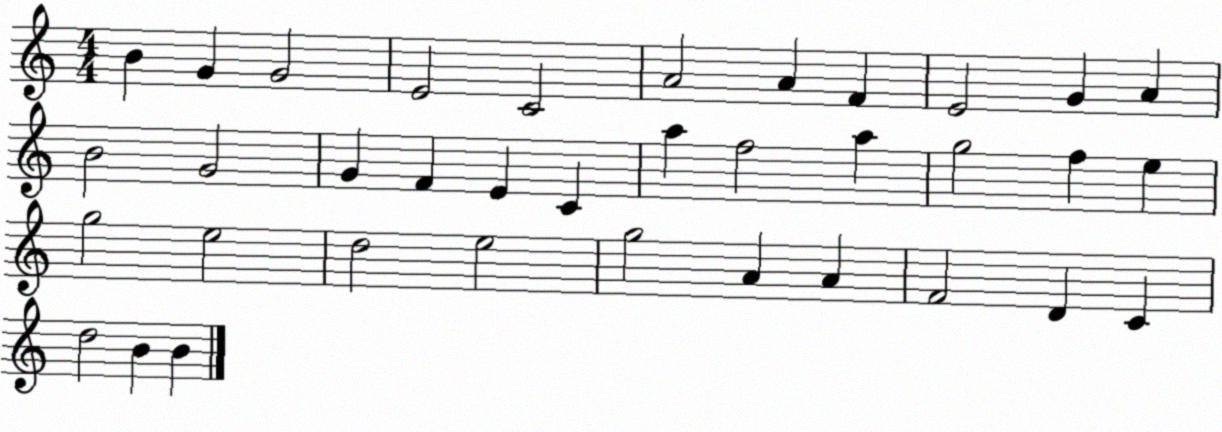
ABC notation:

X:1
T:
M:4/4
L:1/8
K:C
B2 G2 G4 | E4 C4 | A4 A2 F2 | E4 G2 A2 |
B4 G4 | G2 F2 E2 C2 | a2 f4 a2 | g4 f2 e2 |
g4 e4 | d4 e4 | g4 A2 A2 | F4 D2 C2 |
d4 B2 B2 |]